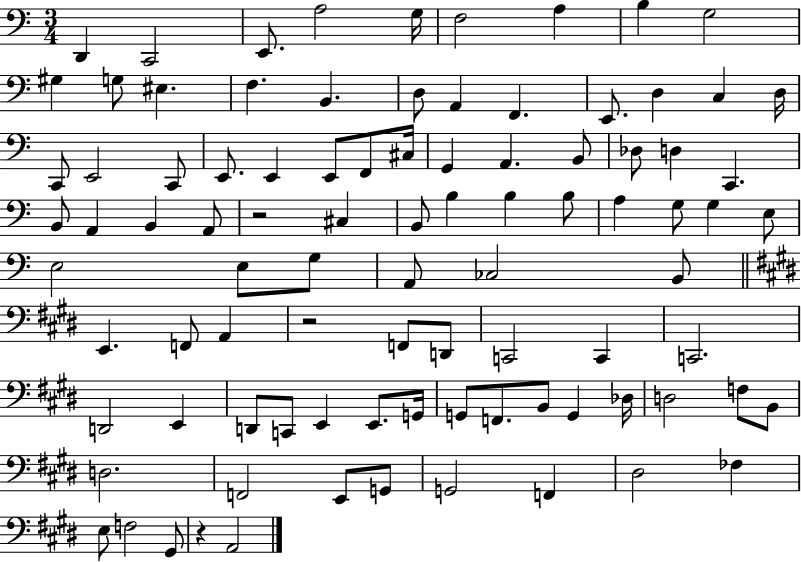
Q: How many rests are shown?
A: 3